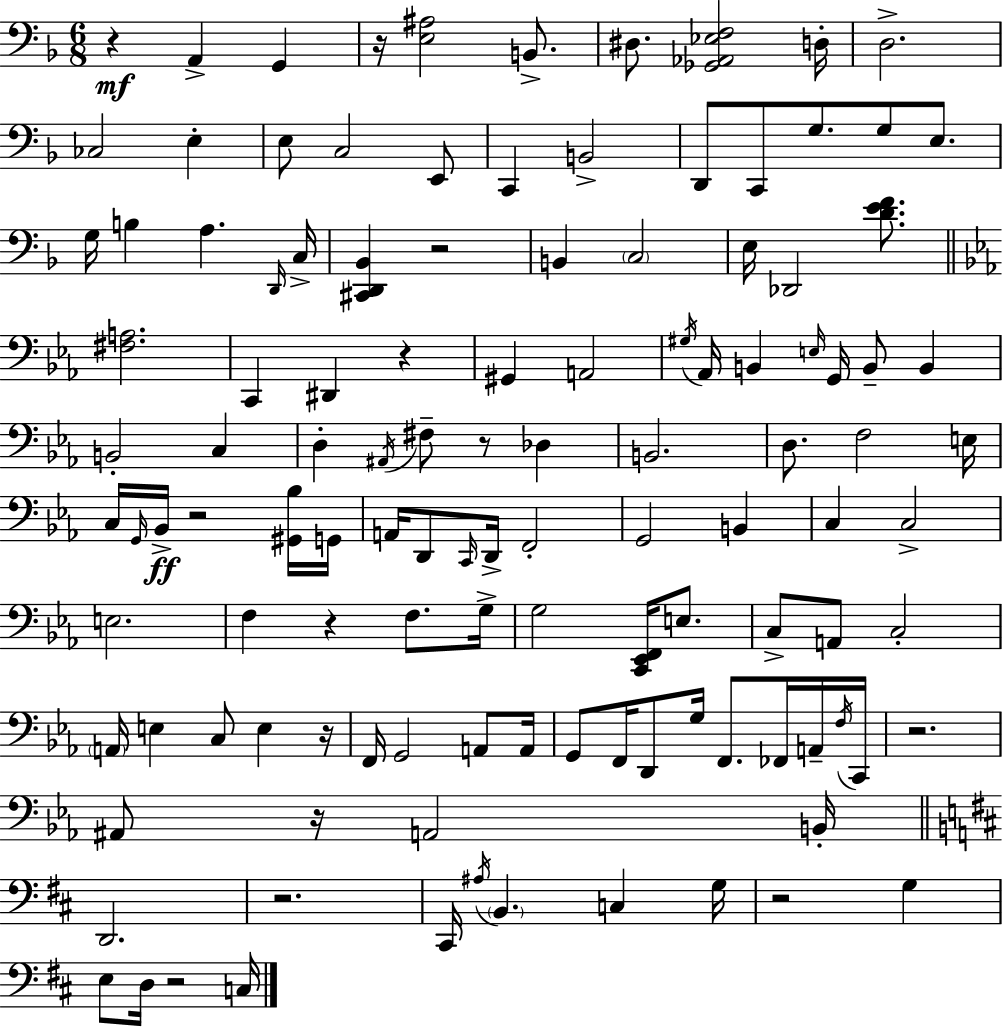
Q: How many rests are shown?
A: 13